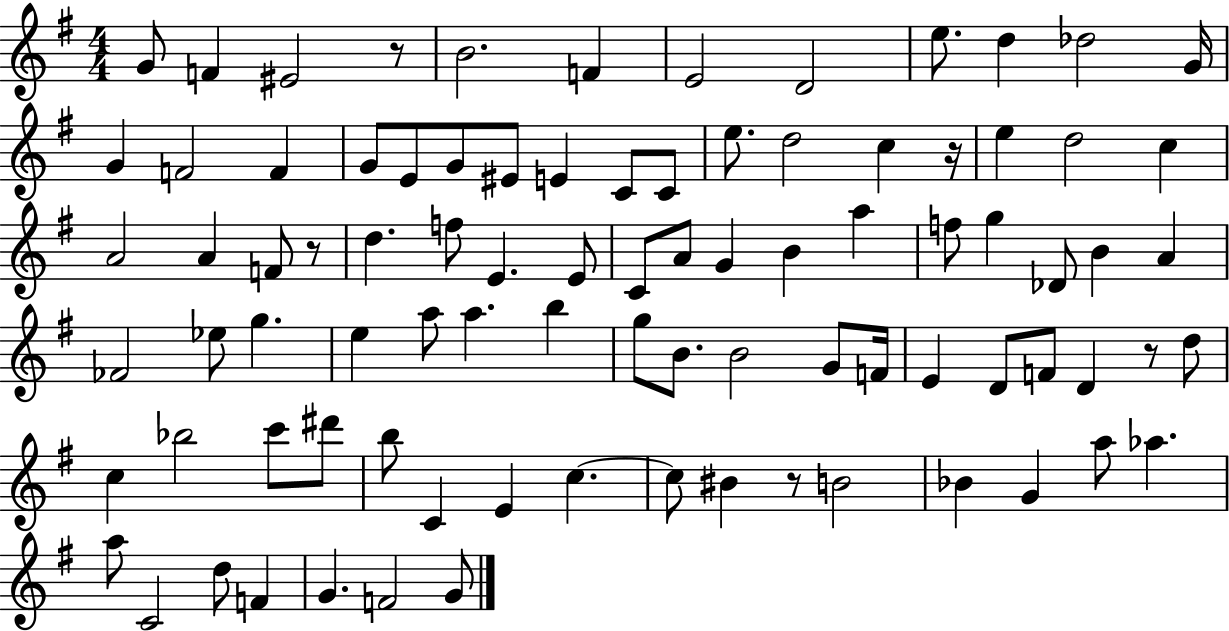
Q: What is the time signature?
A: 4/4